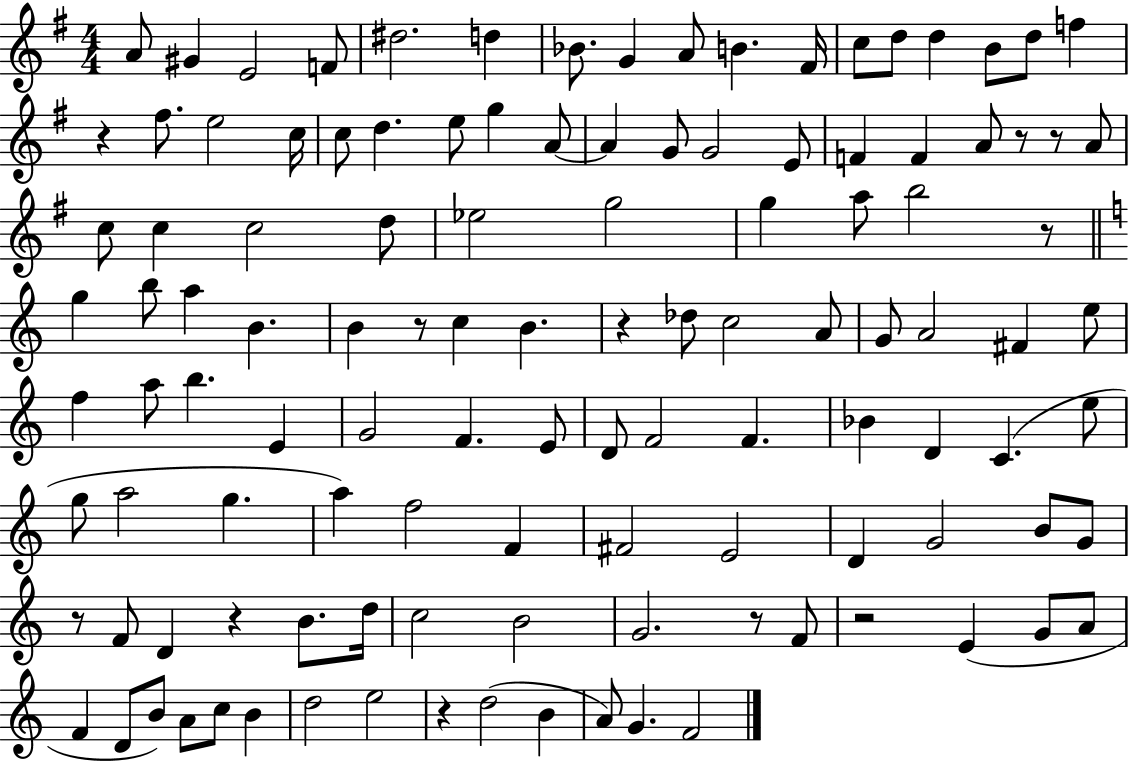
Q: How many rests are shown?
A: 11